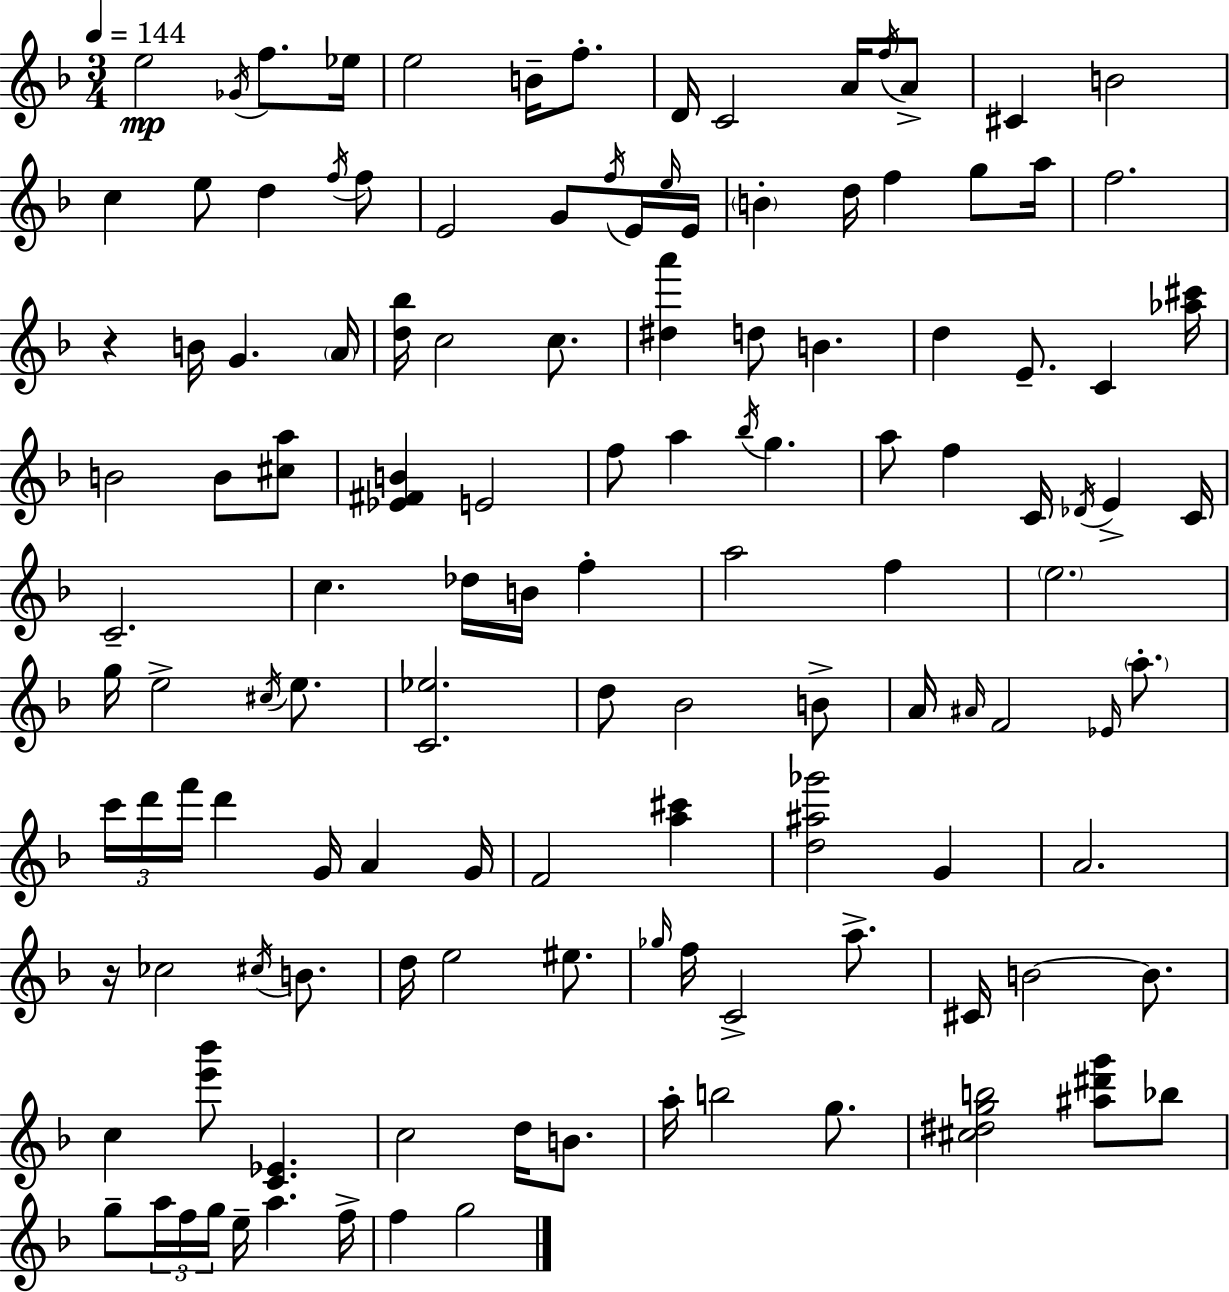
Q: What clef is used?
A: treble